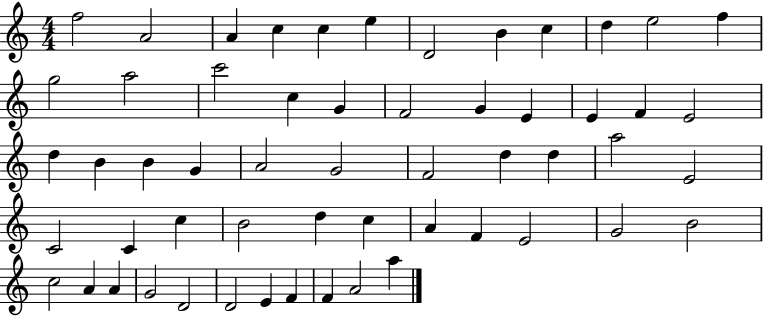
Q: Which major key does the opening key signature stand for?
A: C major